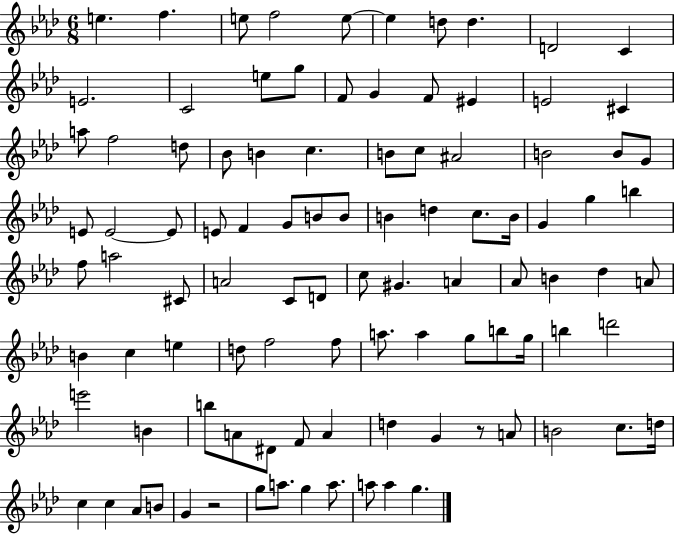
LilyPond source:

{
  \clef treble
  \numericTimeSignature
  \time 6/8
  \key aes \major
  e''4. f''4. | e''8 f''2 e''8~ | e''4 d''8 d''4. | d'2 c'4 | \break e'2. | c'2 e''8 g''8 | f'8 g'4 f'8 eis'4 | e'2 cis'4 | \break a''8 f''2 d''8 | bes'8 b'4 c''4. | b'8 c''8 ais'2 | b'2 b'8 g'8 | \break e'8 e'2~ e'8 | e'8 f'4 g'8 b'8 b'8 | b'4 d''4 c''8. b'16 | g'4 g''4 b''4 | \break f''8 a''2 cis'8 | a'2 c'8 d'8 | c''8 gis'4. a'4 | aes'8 b'4 des''4 a'8 | \break b'4 c''4 e''4 | d''8 f''2 f''8 | a''8. a''4 g''8 b''8 g''16 | b''4 d'''2 | \break e'''2 b'4 | b''8 a'8 dis'8 f'8 a'4 | d''4 g'4 r8 a'8 | b'2 c''8. d''16 | \break c''4 c''4 aes'8 b'8 | g'4 r2 | g''8 a''8. g''4 a''8. | a''8 a''4 g''4. | \break \bar "|."
}